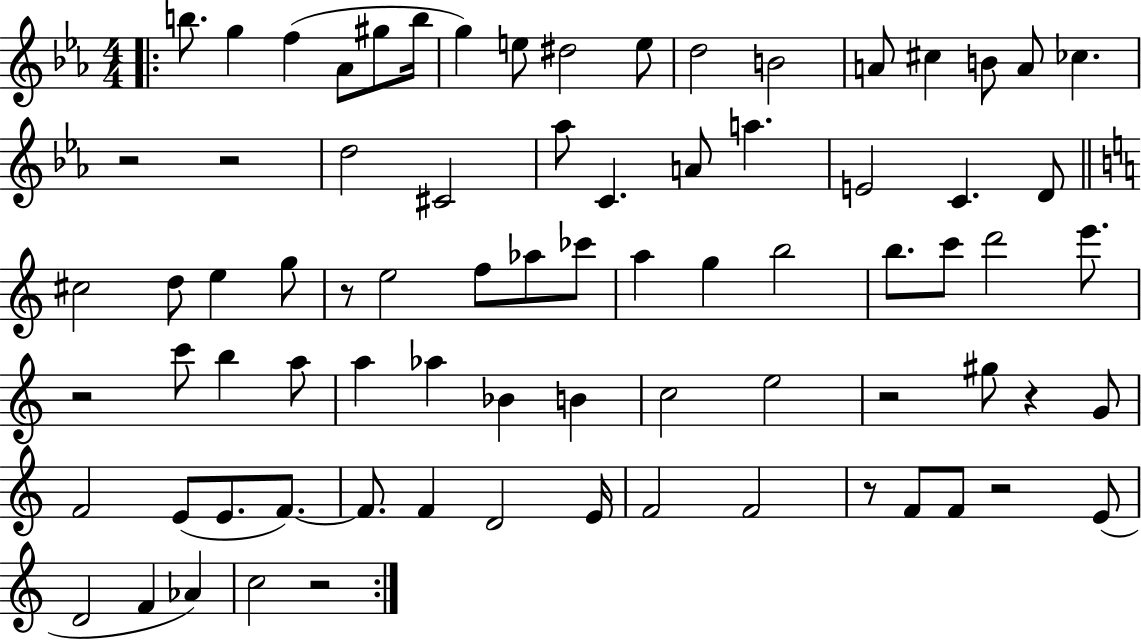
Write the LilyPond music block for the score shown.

{
  \clef treble
  \numericTimeSignature
  \time 4/4
  \key ees \major
  \repeat volta 2 { \bar ".|:" b''8. g''4 f''4( aes'8 gis''8 b''16 | g''4) e''8 dis''2 e''8 | d''2 b'2 | a'8 cis''4 b'8 a'8 ces''4. | \break r2 r2 | d''2 cis'2 | aes''8 c'4. a'8 a''4. | e'2 c'4. d'8 | \break \bar "||" \break \key c \major cis''2 d''8 e''4 g''8 | r8 e''2 f''8 aes''8 ces'''8 | a''4 g''4 b''2 | b''8. c'''8 d'''2 e'''8. | \break r2 c'''8 b''4 a''8 | a''4 aes''4 bes'4 b'4 | c''2 e''2 | r2 gis''8 r4 g'8 | \break f'2 e'8( e'8. f'8.~) | f'8. f'4 d'2 e'16 | f'2 f'2 | r8 f'8 f'8 r2 e'8( | \break d'2 f'4 aes'4) | c''2 r2 | }
}